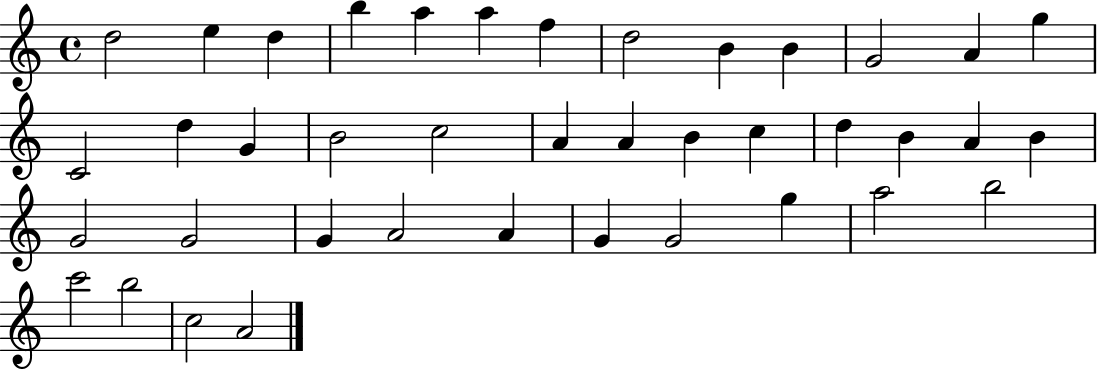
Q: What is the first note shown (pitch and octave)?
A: D5